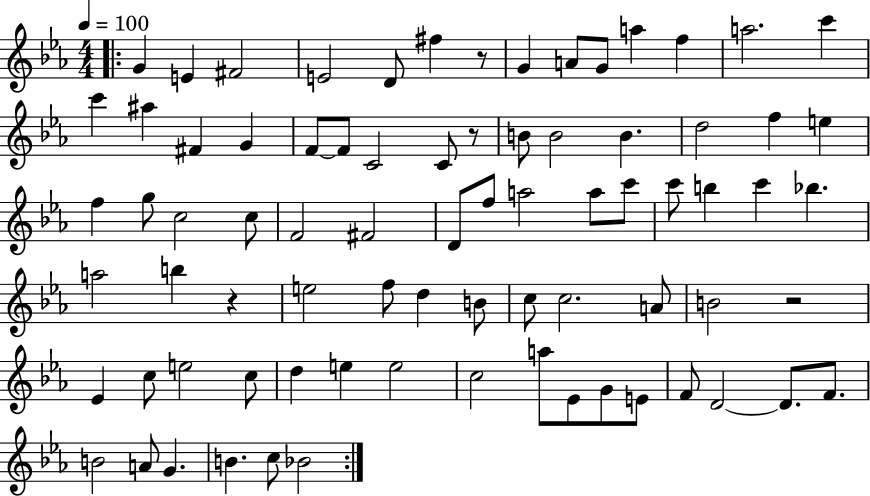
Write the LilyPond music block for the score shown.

{
  \clef treble
  \numericTimeSignature
  \time 4/4
  \key ees \major
  \tempo 4 = 100
  \repeat volta 2 { \bar ".|:" g'4 e'4 fis'2 | e'2 d'8 fis''4 r8 | g'4 a'8 g'8 a''4 f''4 | a''2. c'''4 | \break c'''4 ais''4 fis'4 g'4 | f'8~ f'8 c'2 c'8 r8 | b'8 b'2 b'4. | d''2 f''4 e''4 | \break f''4 g''8 c''2 c''8 | f'2 fis'2 | d'8 f''8 a''2 a''8 c'''8 | c'''8 b''4 c'''4 bes''4. | \break a''2 b''4 r4 | e''2 f''8 d''4 b'8 | c''8 c''2. a'8 | b'2 r2 | \break ees'4 c''8 e''2 c''8 | d''4 e''4 e''2 | c''2 a''8 ees'8 g'8 e'8 | f'8 d'2~ d'8. f'8. | \break b'2 a'8 g'4. | b'4. c''8 bes'2 | }
}